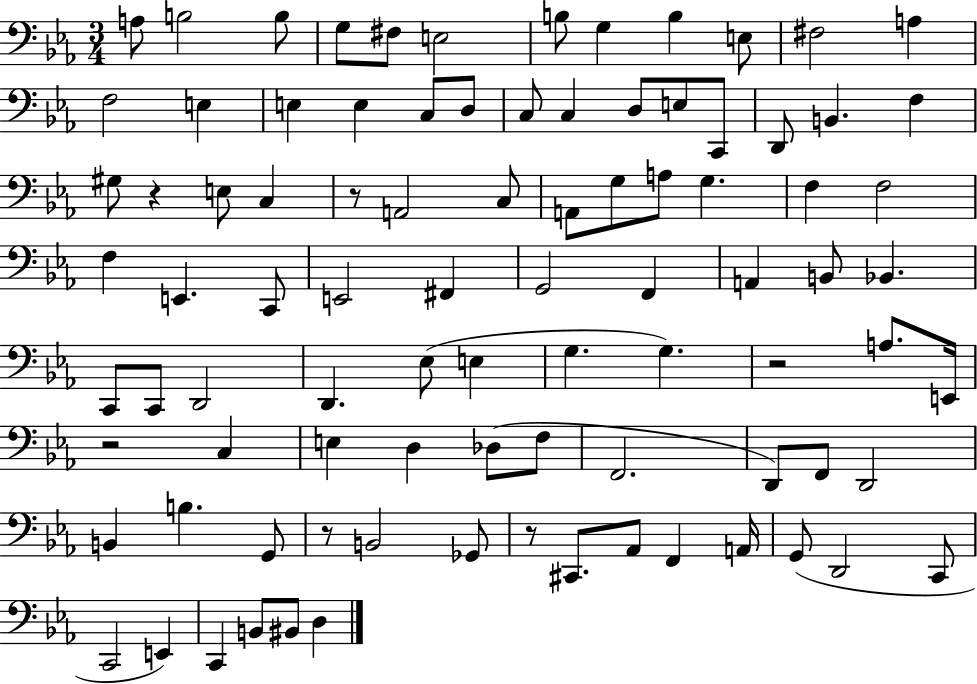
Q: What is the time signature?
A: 3/4